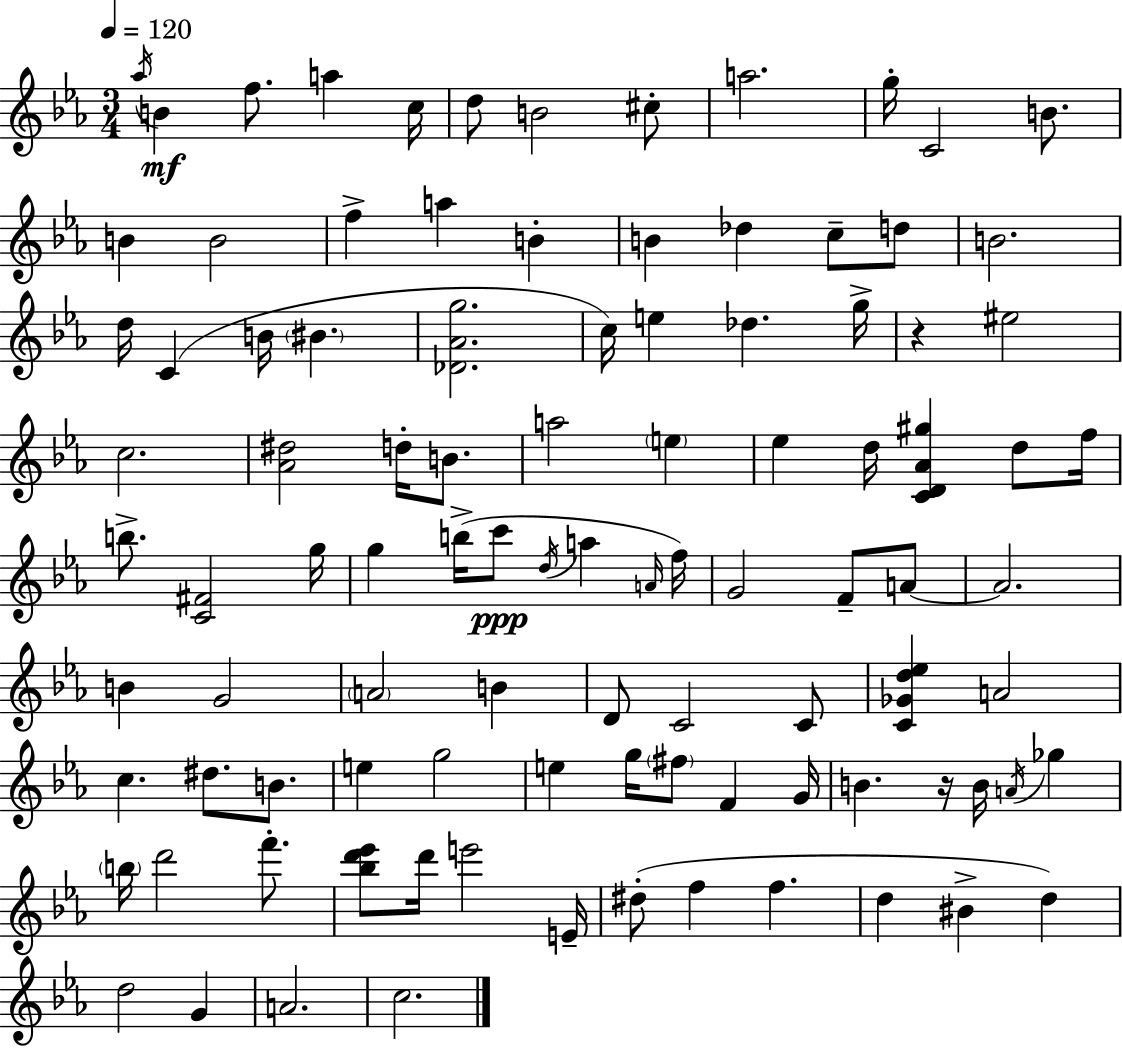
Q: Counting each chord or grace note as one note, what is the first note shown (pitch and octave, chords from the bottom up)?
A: Ab5